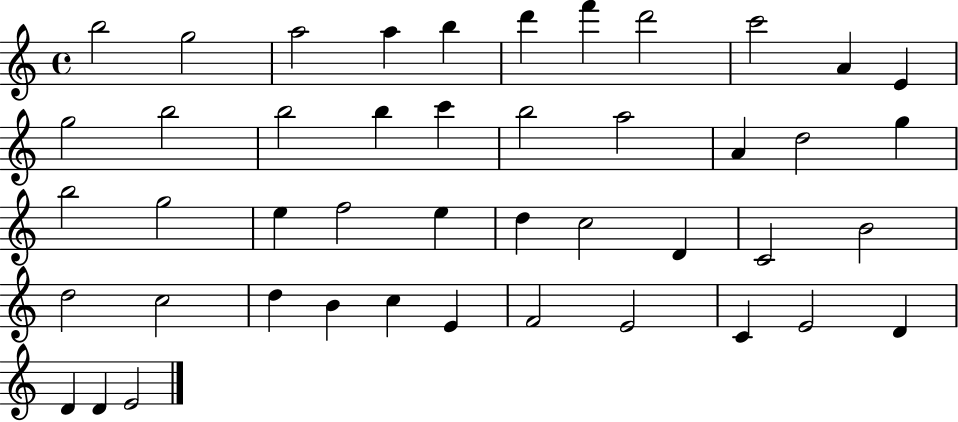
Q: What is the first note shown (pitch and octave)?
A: B5